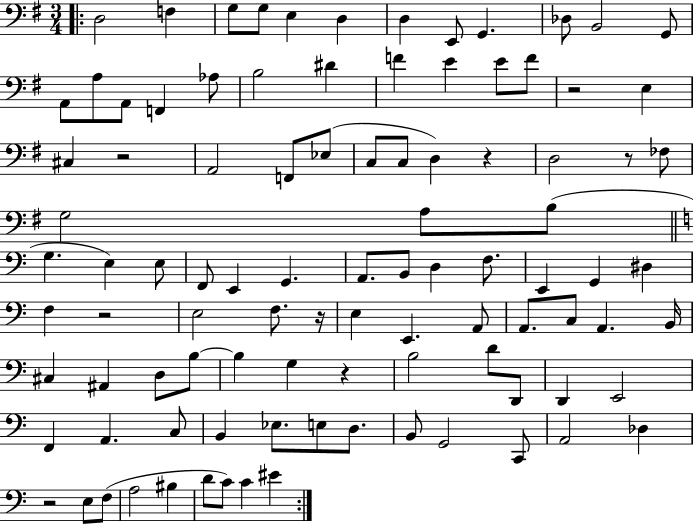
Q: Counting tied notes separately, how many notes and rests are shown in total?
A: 98